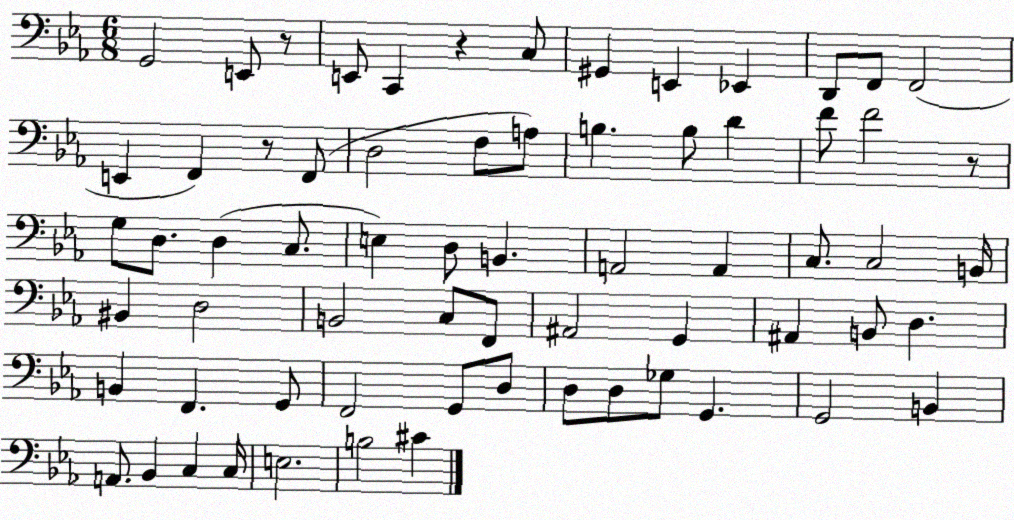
X:1
T:
M:6/8
L:1/8
K:Eb clef=bass
G,,4 =E,, z | =E,, C,,2 z2 C, | ^G,,2 =E,,2 _E,,2 | D,, F,, (F,,4 |
=E,,2 F,,2) z (F,, | D,4 F, =A,) | =B,3 =B, D2 | F F4 z |
G, D,3/2 (D,2 C,3/2 | =E,2) D, =B,,3 | =A,,4 =A,,2 | C,3/2 C,4 =B,,/2 |
^B,,2 D,4 | =B,,4 C, F,, | ^A,,4 G,,2 | ^A,,2 =B,, D,3 |
=B,,2 F,,3 G,, | F,,4 G,, D, | D, D, _G, =G,,3 | G,,4 =B,,2 |
=A,,3/2 B,,2 C,2 C,/2 | =E,6 | =B,4 ^C2 |]